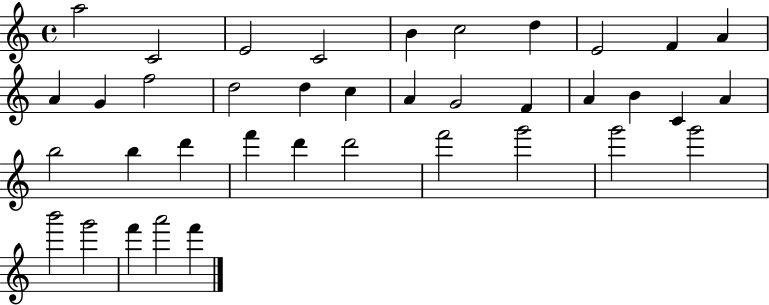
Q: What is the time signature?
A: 4/4